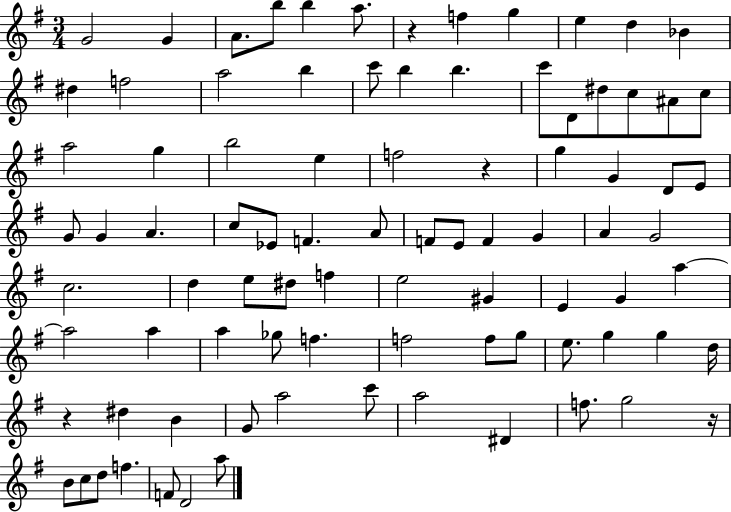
{
  \clef treble
  \numericTimeSignature
  \time 3/4
  \key g \major
  g'2 g'4 | a'8. b''8 b''4 a''8. | r4 f''4 g''4 | e''4 d''4 bes'4 | \break dis''4 f''2 | a''2 b''4 | c'''8 b''4 b''4. | c'''8 d'8 dis''8 c''8 ais'8 c''8 | \break a''2 g''4 | b''2 e''4 | f''2 r4 | g''4 g'4 d'8 e'8 | \break g'8 g'4 a'4. | c''8 ees'8 f'4. a'8 | f'8 e'8 f'4 g'4 | a'4 g'2 | \break c''2. | d''4 e''8 dis''8 f''4 | e''2 gis'4 | e'4 g'4 a''4~ | \break a''2 a''4 | a''4 ges''8 f''4. | f''2 f''8 g''8 | e''8. g''4 g''4 d''16 | \break r4 dis''4 b'4 | g'8 a''2 c'''8 | a''2 dis'4 | f''8. g''2 r16 | \break b'8 c''8 d''8 f''4. | f'8 d'2 a''8 | \bar "|."
}